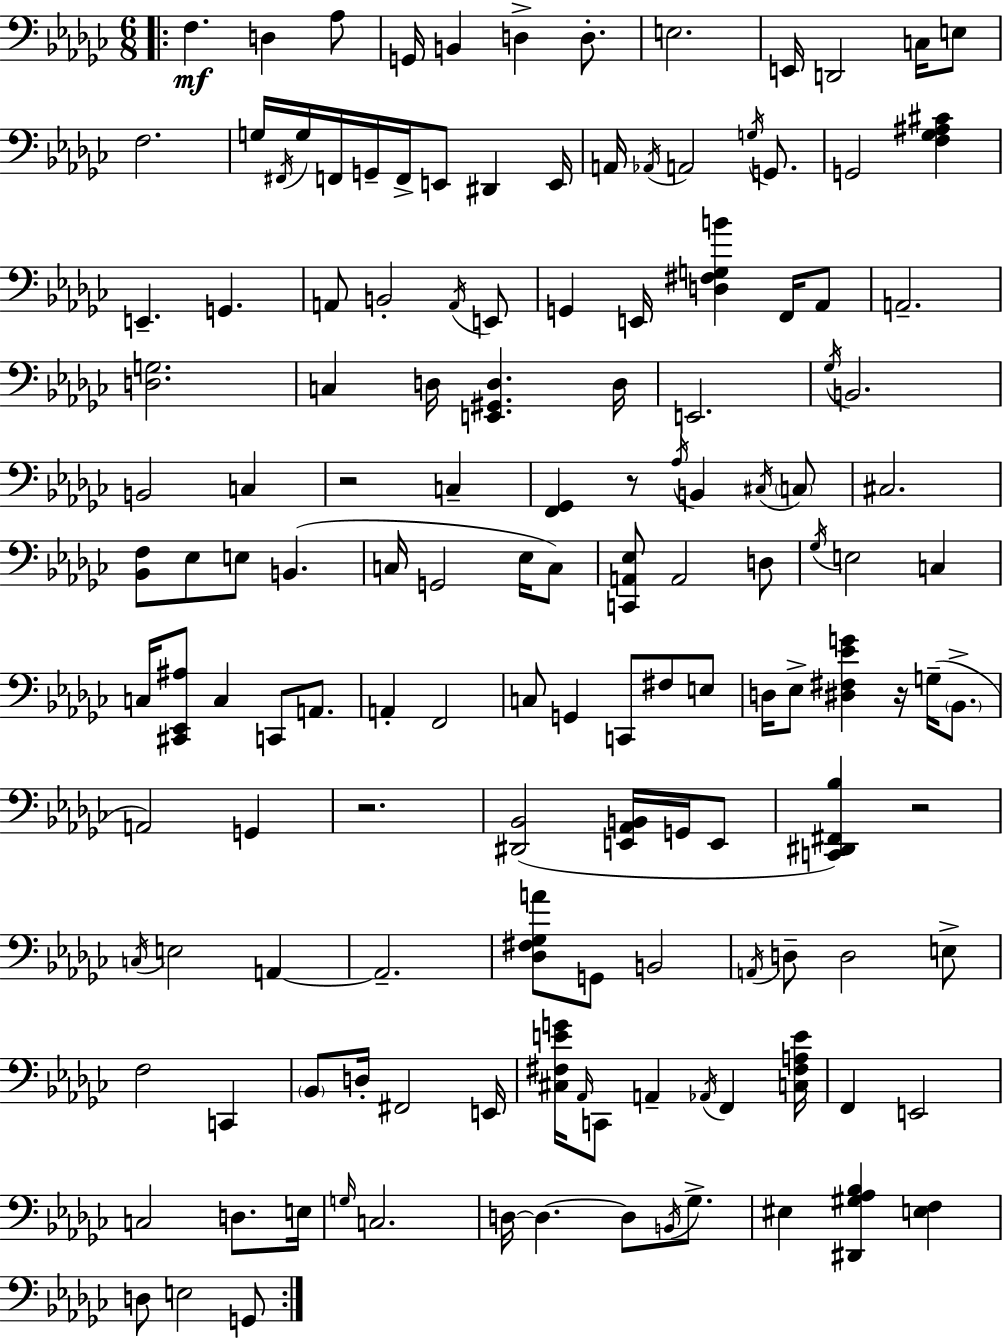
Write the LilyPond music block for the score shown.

{
  \clef bass
  \numericTimeSignature
  \time 6/8
  \key ees \minor
  \repeat volta 2 { \bar ".|:" f4.\mf d4 aes8 | g,16 b,4 d4-> d8.-. | e2. | e,16 d,2 c16 e8 | \break f2. | g16 \acciaccatura { fis,16 } g16 f,16 g,16-- f,16-> e,8 dis,4 e,16 | a,16 \acciaccatura { aes,16 } a,2 \acciaccatura { g16 } g,8. | g,2 <f ges ais cis'>4 | \break e,4.-- g,4. | a,8 b,2-. \acciaccatura { a,16 } e,8 | g,4 e,16 <d fis g b'>4 f,16 aes,8 | a,2.-- | \break <d g>2. | c4 d16 <e, gis, d>4. d16 | e,2. | \acciaccatura { ges16 } b,2. | \break b,2 c4 | r2 c4-- | <f, ges,>4 r8 \acciaccatura { aes16 } b,4 \acciaccatura { cis16 } \parenthesize c8 | cis2. | \break <bes, f>8 ees8 e8 b,4.( | c16 g,2 ees16 c8) | <c, a, ees>8 a,2 d8 | \acciaccatura { ges16 } e2 c4 | \break c16 <cis, ees, ais>8 c4 c,8 a,8. | a,4-. f,2 | c8 g,4 c,8 fis8 e8 | d16 ees8-> <dis fis ees' g'>4 r16 g16--( \parenthesize bes,8.-> | \break a,2) g,4 | r2. | <dis, bes,>2( <e, aes, b,>16 g,16 e,8 | <c, dis, fis, bes>4) r2 | \break \acciaccatura { c16 } e2 a,4~ | a,2.-- | <des fis ges a'>8 g,8 b,2 | \acciaccatura { a,16 } d8-- d2 e8-> | \break f2 c,4 | \parenthesize bes,8 d16-. fis,2 e,16 | <cis fis e' g'>16 \grace { aes,16 } c,8 a,4-- \acciaccatura { aes,16 } f,4 <c fis a e'>16 | f,4 e,2 | \break c2 d8. e16 | \grace { g16 } c2. | d16~ d4.~ d8 \acciaccatura { b,16 } ges8.-> | eis4 <dis, gis aes bes>4 <e f>4 | \break d8 e2 g,8 | }
}